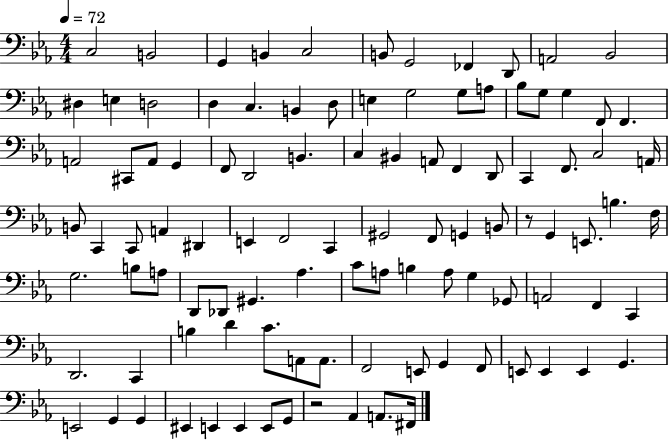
X:1
T:
M:4/4
L:1/8
Q:1/4=72
K:Eb clef=bass
C,4 =B,,4 | G,,2 =B,,2 C,4 | =B,, G,,4 _F,,2 D,, | =A,,4 B,,4 |
^D,2 =E,2 =D,4 | D,2 C,3 =B,,2 D, | =E,2 G,4 G, =A, | B, G, G,2 F,, F,,3 |
=A,,4 ^C,, =A,, G,,2 | F,, D,,4 =B,,3 | C,2 ^B,,2 =A,, F,,2 D,, | C,,2 F,,3/2 C,4 =A,,/2 |
=B,, C,,2 C,, =A,,2 ^D,,2 | =E,,2 F,,4 C,,2 | ^G,,4 F,, =G,,2 =B,, | z G,,2 =E,,3/2 =B,3 F,/2 |
G,6 =B, =A, | D,, _D,, ^G,,3 A,3 | C =A, =B,2 =A, G,2 _G,, | =A,,4 F,,2 C,,2 |
D,,6 C,,2 | =B,2 D2 C3/2 =A,, =A,,3/2 | F,,4 =E,, G,,2 F,, | =E,, =E,,2 =E,,2 G,,3 |
=E,,4 G,,2 G,,2 | ^E,,2 =E,,2 =E,,2 =E,, G,, | z4 A,,2 =A,,3/2 ^F,,/2 |]